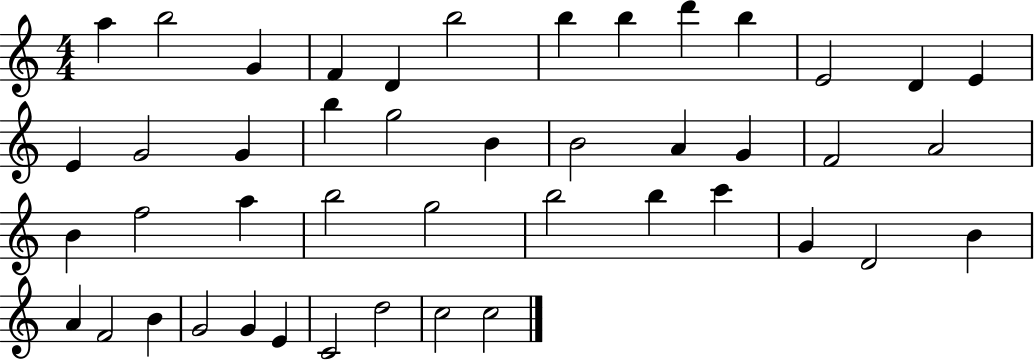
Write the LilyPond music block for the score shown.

{
  \clef treble
  \numericTimeSignature
  \time 4/4
  \key c \major
  a''4 b''2 g'4 | f'4 d'4 b''2 | b''4 b''4 d'''4 b''4 | e'2 d'4 e'4 | \break e'4 g'2 g'4 | b''4 g''2 b'4 | b'2 a'4 g'4 | f'2 a'2 | \break b'4 f''2 a''4 | b''2 g''2 | b''2 b''4 c'''4 | g'4 d'2 b'4 | \break a'4 f'2 b'4 | g'2 g'4 e'4 | c'2 d''2 | c''2 c''2 | \break \bar "|."
}